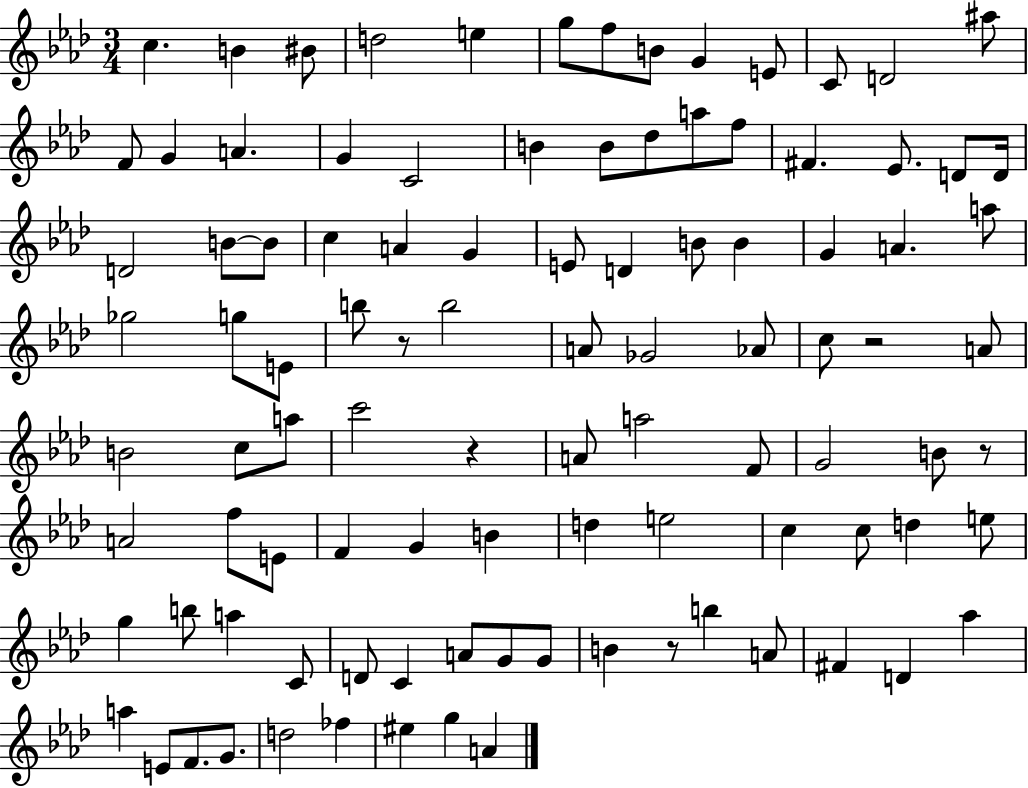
C5/q. B4/q B#4/e D5/h E5/q G5/e F5/e B4/e G4/q E4/e C4/e D4/h A#5/e F4/e G4/q A4/q. G4/q C4/h B4/q B4/e Db5/e A5/e F5/e F#4/q. Eb4/e. D4/e D4/s D4/h B4/e B4/e C5/q A4/q G4/q E4/e D4/q B4/e B4/q G4/q A4/q. A5/e Gb5/h G5/e E4/e B5/e R/e B5/h A4/e Gb4/h Ab4/e C5/e R/h A4/e B4/h C5/e A5/e C6/h R/q A4/e A5/h F4/e G4/h B4/e R/e A4/h F5/e E4/e F4/q G4/q B4/q D5/q E5/h C5/q C5/e D5/q E5/e G5/q B5/e A5/q C4/e D4/e C4/q A4/e G4/e G4/e B4/q R/e B5/q A4/e F#4/q D4/q Ab5/q A5/q E4/e F4/e. G4/e. D5/h Fb5/q E#5/q G5/q A4/q